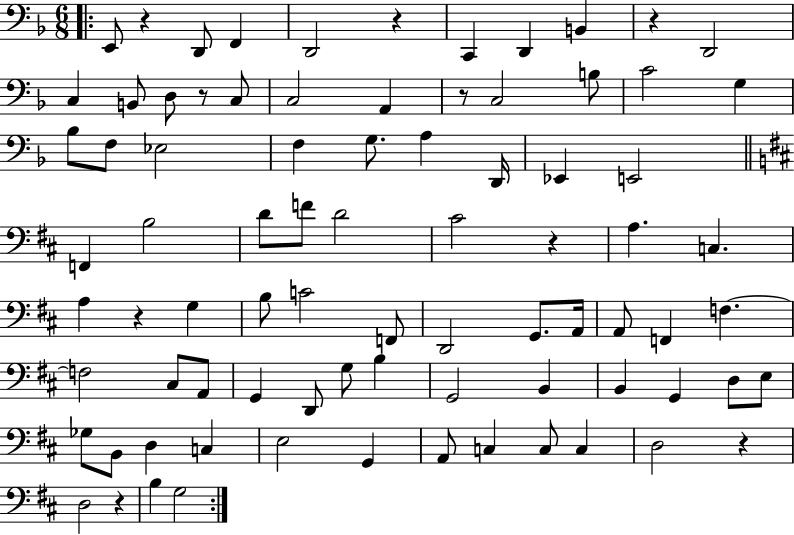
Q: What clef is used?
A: bass